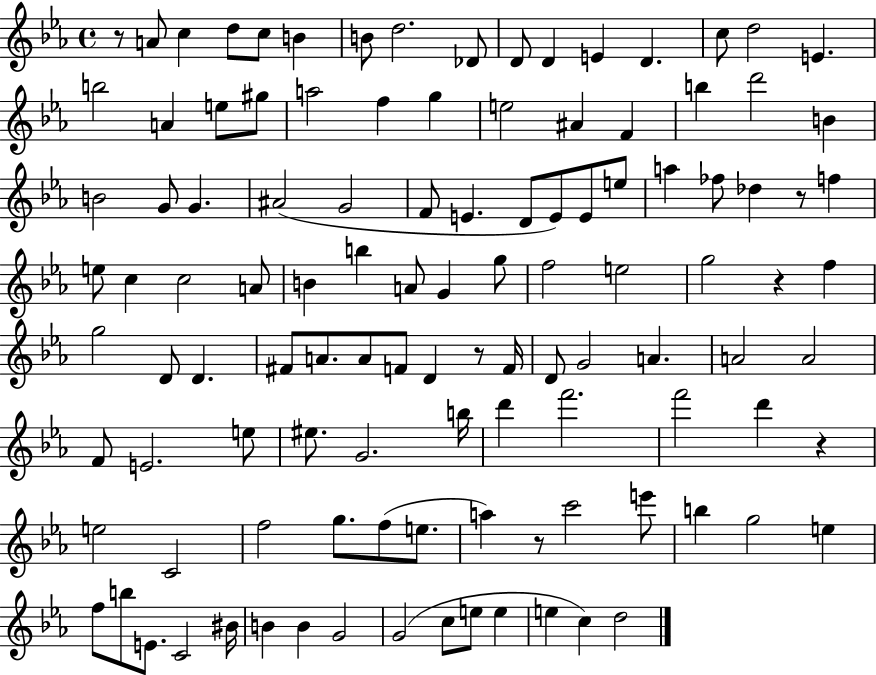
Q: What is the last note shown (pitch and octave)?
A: D5